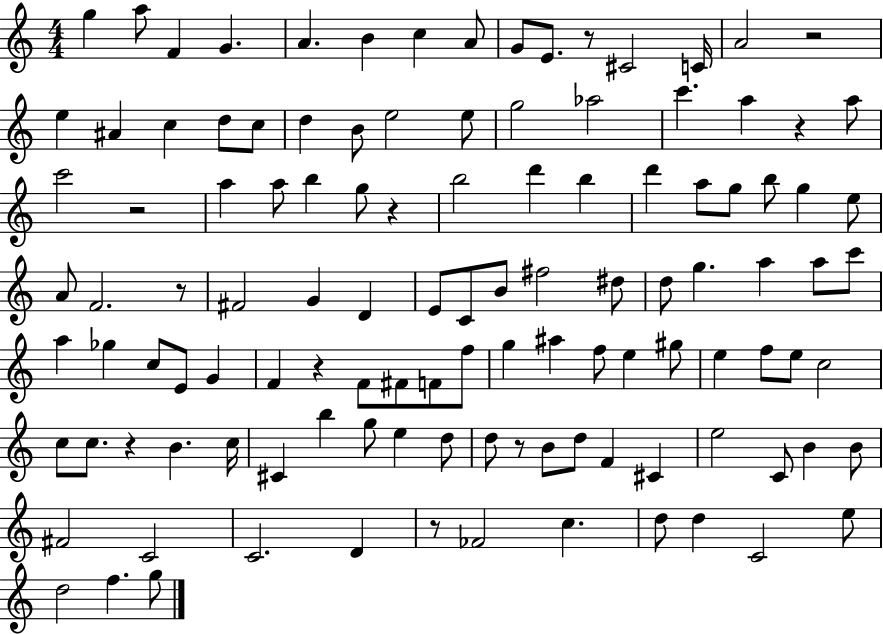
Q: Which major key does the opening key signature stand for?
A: C major